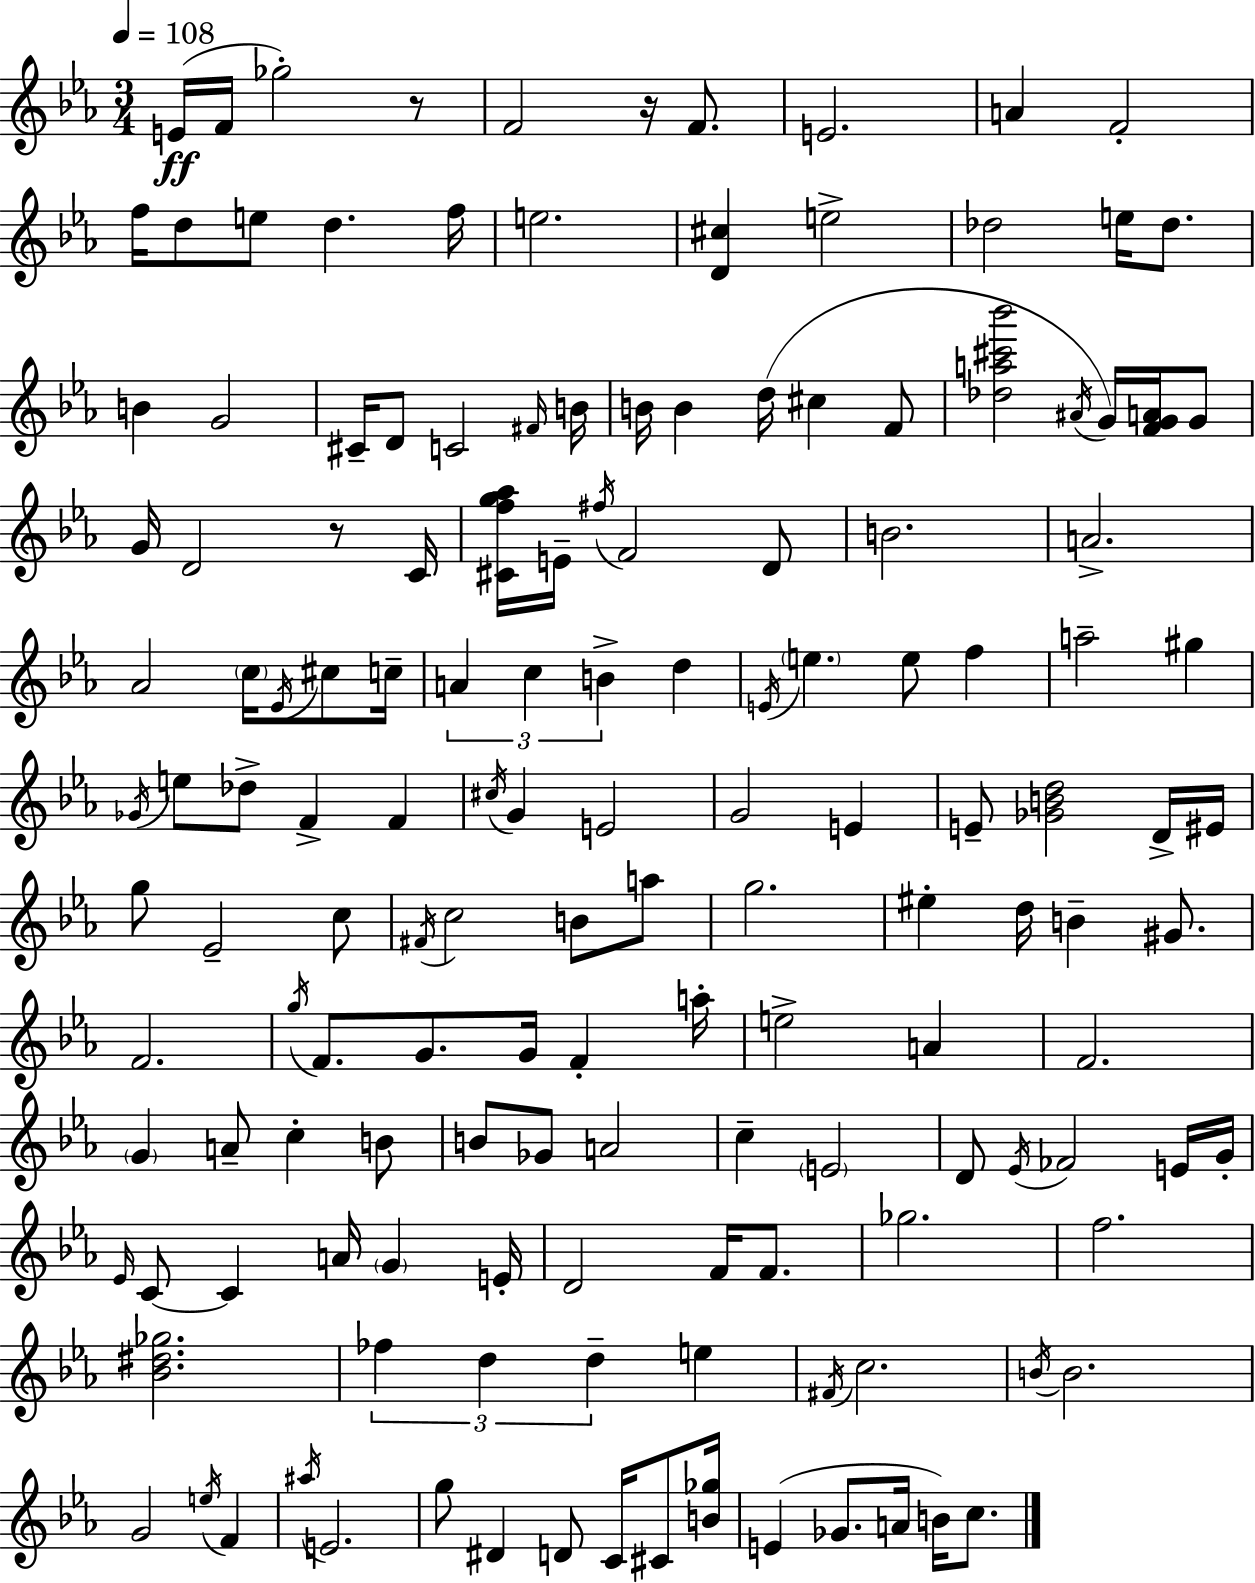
X:1
T:
M:3/4
L:1/8
Q:1/4=108
K:Cm
(!ff!=E/2 F/2 ._g4) z | F4 z/2 F3/2 | =E6 | =A2 .F4 |
f/2 d =e d3 f/2 | =e6 | [D^c]2 !accent!=e4 | _d4 =e/2 _d3/2 |
=B2 G4 | !tenuto!^C/2 D =C4 {^F/2} =B/2 | =B/2 =B2 (d/2 ^c2 F | [_d=a^c'b']4 {/^A/2} G/2) [FG=A]/2 G |
G/2 D4 z C/2 | [^Cfga]/2 !tenuto!=E/2 {/^f/2} =F4 D | =B6 | !accent!=A6 |
A4 c/2 {/E/2} ^c !tenuto!=c/2 | (3=A2 c2 !accent!=B2 d2 | {/=E/2} =e3 =e f2 | !tenuto!=a4 ^g2 |
{/_G/2} =e !accent!_d !accent!F2 F2 | {/^c/2} G2 =E4 | G4 =E2 | !tenuto!=E [_G=Bd]4 !accent!D/2 ^E/2 |
g !tenuto!E4 c | {/^F/2} c4 =B =a | g6 | .^e2 d/2 !tenuto!=B2 ^G3/2 |
F6 | {/g/2} F3/2 G3/2 G/2 .F2 .=a/2 | !accent!=e4 =A2 | F6 |
G2 !tenuto!=A .c2 =B | =B _G =A4 | !tenuto!c2 =E4 | D {/E/2} _F4 =E/2 .G/2 |
{E/2} C- C2 =A/2 G2 .=E/2 | D4 F/2 F3/2 | _g6 | f6 |
[B^d_g]6 | (3_f2 d2 !tenuto!d2 =e2 | {/^F/2} c6 | {/=B/2} =B6 |
G4 {/=e/2} F2 | {/^a/2} =E6 | g ^D2 =D C/2 ^C [=B_g]/2 | (=E2 _G3/2 =A/2 =B/2) c3/2 |]